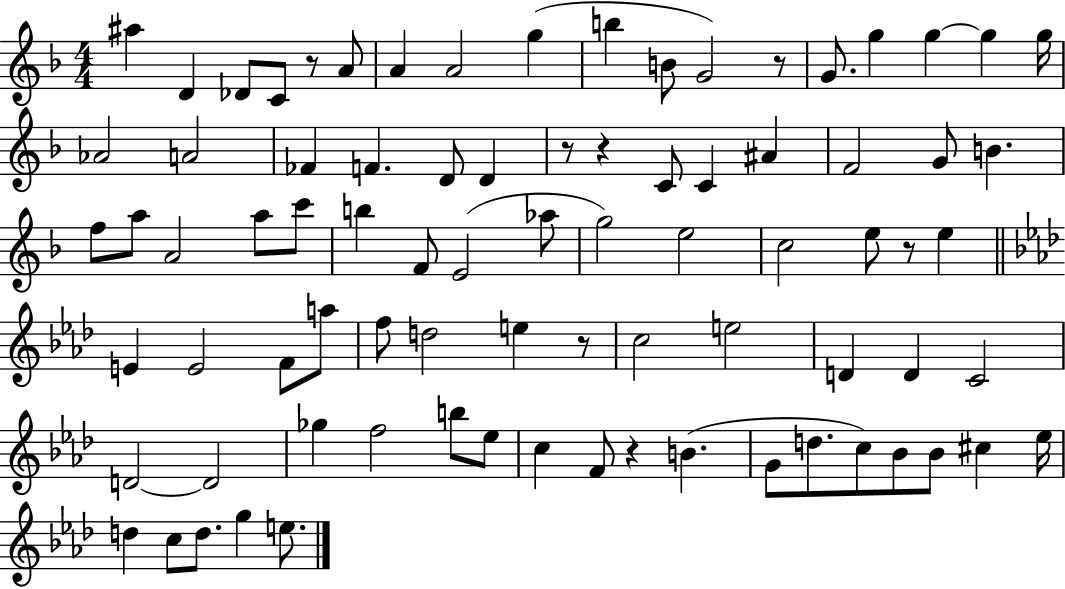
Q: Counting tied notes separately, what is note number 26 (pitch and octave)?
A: F4